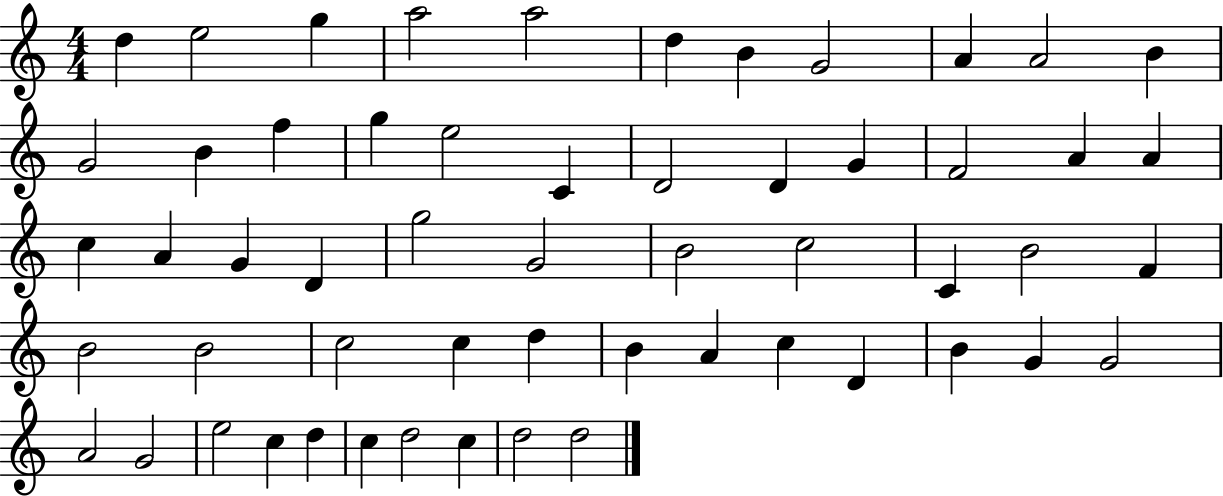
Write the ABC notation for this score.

X:1
T:
M:4/4
L:1/8
K:C
d2 e4 g2 | a4 a4 | d2 B2 G4 | A2 A4 B2 |
G4 B2 f2 | g2 e4 C2 | D4 D2 G2 | F4 A2 A2 |
c2 A2 G2 D2 | g4 G4 | B4 c4 | C2 B4 F2 |
B4 B4 | c4 c2 d2 | B2 A2 c2 D2 | B2 G2 G4 |
A4 G4 | e4 c2 d2 | c2 d4 c2 | d4 d4 |]